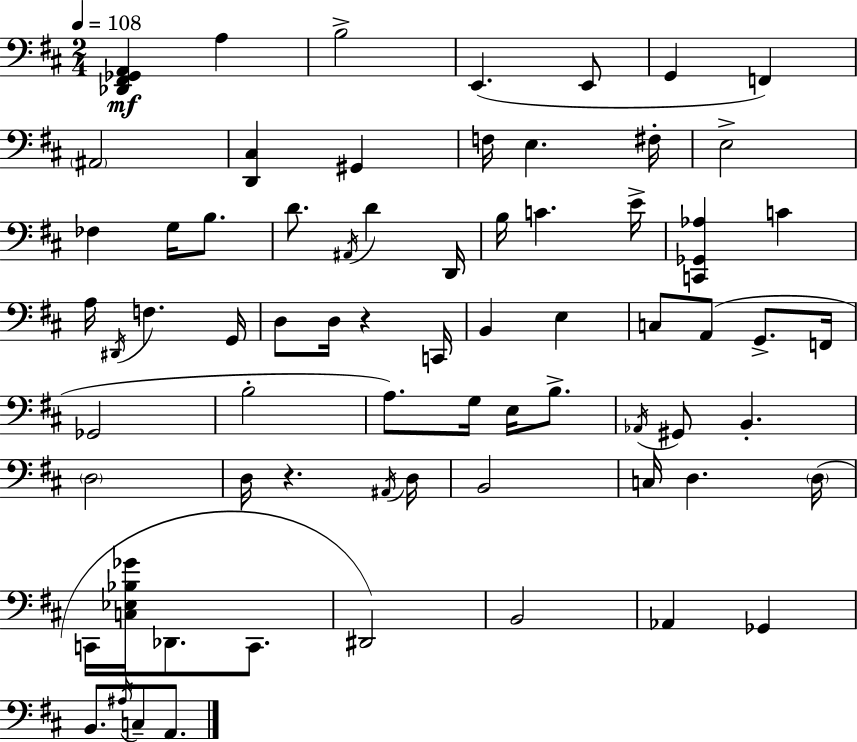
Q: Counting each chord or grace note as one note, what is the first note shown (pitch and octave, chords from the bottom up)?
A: [Db2,F#2,Gb2,A2]